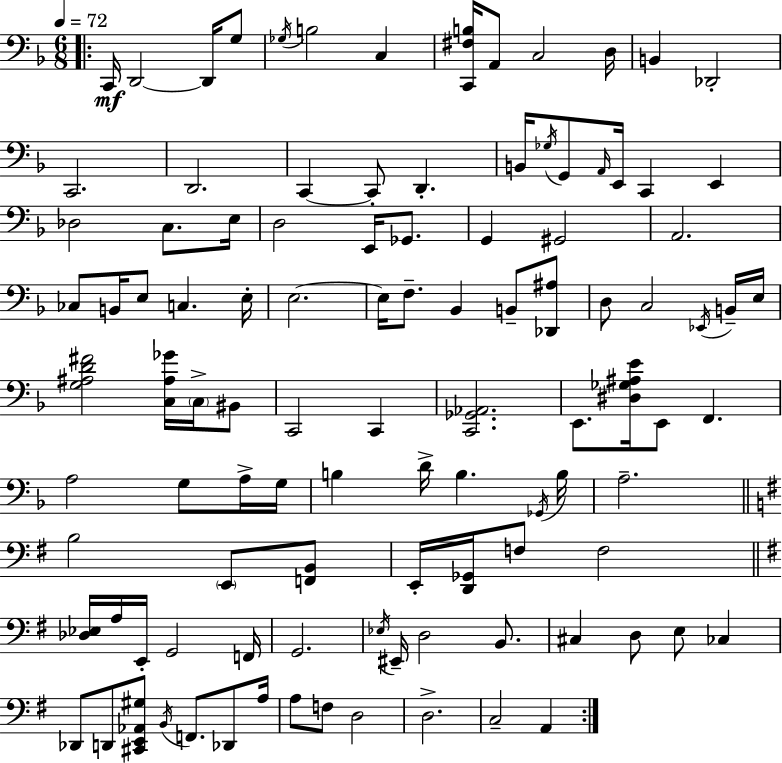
X:1
T:
M:6/8
L:1/8
Q:1/4=72
K:Dm clef=bass
|: !mf!C,,/2 D,,4- D,,/2 G, | {/_G,/2} =B,4 C,2 | [C,,^F,=B,]/2 A,, C,4 D,/2 | =B,,2 ._D,,4 |
C,,6 | D,,6 | C,,2- .C,, .D,,3 | =B,,/2 {/_G,/2} =G,, {A,,/2} E,,/2 C,,2 E,,2 |
_D,4 C,3/2 E,/2 | D,4 E,,/2 _G,,3/2 | G,,2 ^G,,4 | A,,6 |
_C, =B,,/2 E, =C,3 .E,/2 | E,6- | E,/2 !tenuto!F,3/2 B,,2 !tenuto!=B,, [_D,,^A,] | D, C,4 {/_E,,/2} !tenuto!=B,,/2 =E,/2 |
[G,^A,D^F]4 [C,^A,_G]/2 !accent!C,/2 ^B,, | C,,4 C,,2 | [C,,_G,,_A,,]6 | E,,3/2 [^D,_G,^A,E]/2 E,, F,,3 |
A,4 G, !accent!A,/2 G,/2 | =B,2 !accent!D/2 =B,3 {/_G,,/2} =B,/2 | !tenuto!A,6 ||
K:G clef=bass
B,4 E,, [=F,,B,,] | .E,,/2 [D,,_G,,]/2 =F, =F,4 ||
K:G clef=bass
[_D,_E,]/2 A,/2 .=E,,/2 G,,4 =F,,/2 | G,,6 | {/_E,/2} !tenuto!^E,,/2 D,4 B,,3/2 | ^C,2 D, E, _C,2 |
_D,, =D,, [^C,,E,,_A,,^G,] {/B,,/2} =F,,3/2 _D,, =A,/2 | A, =F, D,4 | !accent!D,6 | !tenuto!C,4 A,,2 :|